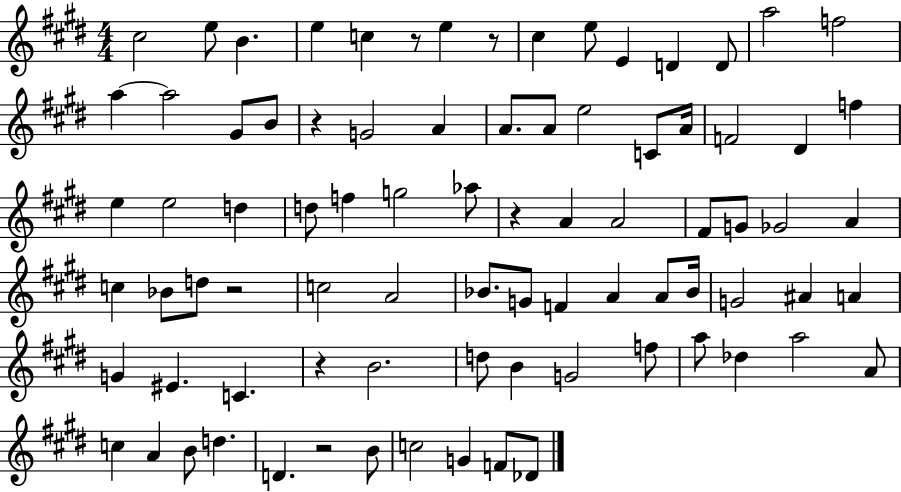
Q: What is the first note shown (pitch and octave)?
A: C#5